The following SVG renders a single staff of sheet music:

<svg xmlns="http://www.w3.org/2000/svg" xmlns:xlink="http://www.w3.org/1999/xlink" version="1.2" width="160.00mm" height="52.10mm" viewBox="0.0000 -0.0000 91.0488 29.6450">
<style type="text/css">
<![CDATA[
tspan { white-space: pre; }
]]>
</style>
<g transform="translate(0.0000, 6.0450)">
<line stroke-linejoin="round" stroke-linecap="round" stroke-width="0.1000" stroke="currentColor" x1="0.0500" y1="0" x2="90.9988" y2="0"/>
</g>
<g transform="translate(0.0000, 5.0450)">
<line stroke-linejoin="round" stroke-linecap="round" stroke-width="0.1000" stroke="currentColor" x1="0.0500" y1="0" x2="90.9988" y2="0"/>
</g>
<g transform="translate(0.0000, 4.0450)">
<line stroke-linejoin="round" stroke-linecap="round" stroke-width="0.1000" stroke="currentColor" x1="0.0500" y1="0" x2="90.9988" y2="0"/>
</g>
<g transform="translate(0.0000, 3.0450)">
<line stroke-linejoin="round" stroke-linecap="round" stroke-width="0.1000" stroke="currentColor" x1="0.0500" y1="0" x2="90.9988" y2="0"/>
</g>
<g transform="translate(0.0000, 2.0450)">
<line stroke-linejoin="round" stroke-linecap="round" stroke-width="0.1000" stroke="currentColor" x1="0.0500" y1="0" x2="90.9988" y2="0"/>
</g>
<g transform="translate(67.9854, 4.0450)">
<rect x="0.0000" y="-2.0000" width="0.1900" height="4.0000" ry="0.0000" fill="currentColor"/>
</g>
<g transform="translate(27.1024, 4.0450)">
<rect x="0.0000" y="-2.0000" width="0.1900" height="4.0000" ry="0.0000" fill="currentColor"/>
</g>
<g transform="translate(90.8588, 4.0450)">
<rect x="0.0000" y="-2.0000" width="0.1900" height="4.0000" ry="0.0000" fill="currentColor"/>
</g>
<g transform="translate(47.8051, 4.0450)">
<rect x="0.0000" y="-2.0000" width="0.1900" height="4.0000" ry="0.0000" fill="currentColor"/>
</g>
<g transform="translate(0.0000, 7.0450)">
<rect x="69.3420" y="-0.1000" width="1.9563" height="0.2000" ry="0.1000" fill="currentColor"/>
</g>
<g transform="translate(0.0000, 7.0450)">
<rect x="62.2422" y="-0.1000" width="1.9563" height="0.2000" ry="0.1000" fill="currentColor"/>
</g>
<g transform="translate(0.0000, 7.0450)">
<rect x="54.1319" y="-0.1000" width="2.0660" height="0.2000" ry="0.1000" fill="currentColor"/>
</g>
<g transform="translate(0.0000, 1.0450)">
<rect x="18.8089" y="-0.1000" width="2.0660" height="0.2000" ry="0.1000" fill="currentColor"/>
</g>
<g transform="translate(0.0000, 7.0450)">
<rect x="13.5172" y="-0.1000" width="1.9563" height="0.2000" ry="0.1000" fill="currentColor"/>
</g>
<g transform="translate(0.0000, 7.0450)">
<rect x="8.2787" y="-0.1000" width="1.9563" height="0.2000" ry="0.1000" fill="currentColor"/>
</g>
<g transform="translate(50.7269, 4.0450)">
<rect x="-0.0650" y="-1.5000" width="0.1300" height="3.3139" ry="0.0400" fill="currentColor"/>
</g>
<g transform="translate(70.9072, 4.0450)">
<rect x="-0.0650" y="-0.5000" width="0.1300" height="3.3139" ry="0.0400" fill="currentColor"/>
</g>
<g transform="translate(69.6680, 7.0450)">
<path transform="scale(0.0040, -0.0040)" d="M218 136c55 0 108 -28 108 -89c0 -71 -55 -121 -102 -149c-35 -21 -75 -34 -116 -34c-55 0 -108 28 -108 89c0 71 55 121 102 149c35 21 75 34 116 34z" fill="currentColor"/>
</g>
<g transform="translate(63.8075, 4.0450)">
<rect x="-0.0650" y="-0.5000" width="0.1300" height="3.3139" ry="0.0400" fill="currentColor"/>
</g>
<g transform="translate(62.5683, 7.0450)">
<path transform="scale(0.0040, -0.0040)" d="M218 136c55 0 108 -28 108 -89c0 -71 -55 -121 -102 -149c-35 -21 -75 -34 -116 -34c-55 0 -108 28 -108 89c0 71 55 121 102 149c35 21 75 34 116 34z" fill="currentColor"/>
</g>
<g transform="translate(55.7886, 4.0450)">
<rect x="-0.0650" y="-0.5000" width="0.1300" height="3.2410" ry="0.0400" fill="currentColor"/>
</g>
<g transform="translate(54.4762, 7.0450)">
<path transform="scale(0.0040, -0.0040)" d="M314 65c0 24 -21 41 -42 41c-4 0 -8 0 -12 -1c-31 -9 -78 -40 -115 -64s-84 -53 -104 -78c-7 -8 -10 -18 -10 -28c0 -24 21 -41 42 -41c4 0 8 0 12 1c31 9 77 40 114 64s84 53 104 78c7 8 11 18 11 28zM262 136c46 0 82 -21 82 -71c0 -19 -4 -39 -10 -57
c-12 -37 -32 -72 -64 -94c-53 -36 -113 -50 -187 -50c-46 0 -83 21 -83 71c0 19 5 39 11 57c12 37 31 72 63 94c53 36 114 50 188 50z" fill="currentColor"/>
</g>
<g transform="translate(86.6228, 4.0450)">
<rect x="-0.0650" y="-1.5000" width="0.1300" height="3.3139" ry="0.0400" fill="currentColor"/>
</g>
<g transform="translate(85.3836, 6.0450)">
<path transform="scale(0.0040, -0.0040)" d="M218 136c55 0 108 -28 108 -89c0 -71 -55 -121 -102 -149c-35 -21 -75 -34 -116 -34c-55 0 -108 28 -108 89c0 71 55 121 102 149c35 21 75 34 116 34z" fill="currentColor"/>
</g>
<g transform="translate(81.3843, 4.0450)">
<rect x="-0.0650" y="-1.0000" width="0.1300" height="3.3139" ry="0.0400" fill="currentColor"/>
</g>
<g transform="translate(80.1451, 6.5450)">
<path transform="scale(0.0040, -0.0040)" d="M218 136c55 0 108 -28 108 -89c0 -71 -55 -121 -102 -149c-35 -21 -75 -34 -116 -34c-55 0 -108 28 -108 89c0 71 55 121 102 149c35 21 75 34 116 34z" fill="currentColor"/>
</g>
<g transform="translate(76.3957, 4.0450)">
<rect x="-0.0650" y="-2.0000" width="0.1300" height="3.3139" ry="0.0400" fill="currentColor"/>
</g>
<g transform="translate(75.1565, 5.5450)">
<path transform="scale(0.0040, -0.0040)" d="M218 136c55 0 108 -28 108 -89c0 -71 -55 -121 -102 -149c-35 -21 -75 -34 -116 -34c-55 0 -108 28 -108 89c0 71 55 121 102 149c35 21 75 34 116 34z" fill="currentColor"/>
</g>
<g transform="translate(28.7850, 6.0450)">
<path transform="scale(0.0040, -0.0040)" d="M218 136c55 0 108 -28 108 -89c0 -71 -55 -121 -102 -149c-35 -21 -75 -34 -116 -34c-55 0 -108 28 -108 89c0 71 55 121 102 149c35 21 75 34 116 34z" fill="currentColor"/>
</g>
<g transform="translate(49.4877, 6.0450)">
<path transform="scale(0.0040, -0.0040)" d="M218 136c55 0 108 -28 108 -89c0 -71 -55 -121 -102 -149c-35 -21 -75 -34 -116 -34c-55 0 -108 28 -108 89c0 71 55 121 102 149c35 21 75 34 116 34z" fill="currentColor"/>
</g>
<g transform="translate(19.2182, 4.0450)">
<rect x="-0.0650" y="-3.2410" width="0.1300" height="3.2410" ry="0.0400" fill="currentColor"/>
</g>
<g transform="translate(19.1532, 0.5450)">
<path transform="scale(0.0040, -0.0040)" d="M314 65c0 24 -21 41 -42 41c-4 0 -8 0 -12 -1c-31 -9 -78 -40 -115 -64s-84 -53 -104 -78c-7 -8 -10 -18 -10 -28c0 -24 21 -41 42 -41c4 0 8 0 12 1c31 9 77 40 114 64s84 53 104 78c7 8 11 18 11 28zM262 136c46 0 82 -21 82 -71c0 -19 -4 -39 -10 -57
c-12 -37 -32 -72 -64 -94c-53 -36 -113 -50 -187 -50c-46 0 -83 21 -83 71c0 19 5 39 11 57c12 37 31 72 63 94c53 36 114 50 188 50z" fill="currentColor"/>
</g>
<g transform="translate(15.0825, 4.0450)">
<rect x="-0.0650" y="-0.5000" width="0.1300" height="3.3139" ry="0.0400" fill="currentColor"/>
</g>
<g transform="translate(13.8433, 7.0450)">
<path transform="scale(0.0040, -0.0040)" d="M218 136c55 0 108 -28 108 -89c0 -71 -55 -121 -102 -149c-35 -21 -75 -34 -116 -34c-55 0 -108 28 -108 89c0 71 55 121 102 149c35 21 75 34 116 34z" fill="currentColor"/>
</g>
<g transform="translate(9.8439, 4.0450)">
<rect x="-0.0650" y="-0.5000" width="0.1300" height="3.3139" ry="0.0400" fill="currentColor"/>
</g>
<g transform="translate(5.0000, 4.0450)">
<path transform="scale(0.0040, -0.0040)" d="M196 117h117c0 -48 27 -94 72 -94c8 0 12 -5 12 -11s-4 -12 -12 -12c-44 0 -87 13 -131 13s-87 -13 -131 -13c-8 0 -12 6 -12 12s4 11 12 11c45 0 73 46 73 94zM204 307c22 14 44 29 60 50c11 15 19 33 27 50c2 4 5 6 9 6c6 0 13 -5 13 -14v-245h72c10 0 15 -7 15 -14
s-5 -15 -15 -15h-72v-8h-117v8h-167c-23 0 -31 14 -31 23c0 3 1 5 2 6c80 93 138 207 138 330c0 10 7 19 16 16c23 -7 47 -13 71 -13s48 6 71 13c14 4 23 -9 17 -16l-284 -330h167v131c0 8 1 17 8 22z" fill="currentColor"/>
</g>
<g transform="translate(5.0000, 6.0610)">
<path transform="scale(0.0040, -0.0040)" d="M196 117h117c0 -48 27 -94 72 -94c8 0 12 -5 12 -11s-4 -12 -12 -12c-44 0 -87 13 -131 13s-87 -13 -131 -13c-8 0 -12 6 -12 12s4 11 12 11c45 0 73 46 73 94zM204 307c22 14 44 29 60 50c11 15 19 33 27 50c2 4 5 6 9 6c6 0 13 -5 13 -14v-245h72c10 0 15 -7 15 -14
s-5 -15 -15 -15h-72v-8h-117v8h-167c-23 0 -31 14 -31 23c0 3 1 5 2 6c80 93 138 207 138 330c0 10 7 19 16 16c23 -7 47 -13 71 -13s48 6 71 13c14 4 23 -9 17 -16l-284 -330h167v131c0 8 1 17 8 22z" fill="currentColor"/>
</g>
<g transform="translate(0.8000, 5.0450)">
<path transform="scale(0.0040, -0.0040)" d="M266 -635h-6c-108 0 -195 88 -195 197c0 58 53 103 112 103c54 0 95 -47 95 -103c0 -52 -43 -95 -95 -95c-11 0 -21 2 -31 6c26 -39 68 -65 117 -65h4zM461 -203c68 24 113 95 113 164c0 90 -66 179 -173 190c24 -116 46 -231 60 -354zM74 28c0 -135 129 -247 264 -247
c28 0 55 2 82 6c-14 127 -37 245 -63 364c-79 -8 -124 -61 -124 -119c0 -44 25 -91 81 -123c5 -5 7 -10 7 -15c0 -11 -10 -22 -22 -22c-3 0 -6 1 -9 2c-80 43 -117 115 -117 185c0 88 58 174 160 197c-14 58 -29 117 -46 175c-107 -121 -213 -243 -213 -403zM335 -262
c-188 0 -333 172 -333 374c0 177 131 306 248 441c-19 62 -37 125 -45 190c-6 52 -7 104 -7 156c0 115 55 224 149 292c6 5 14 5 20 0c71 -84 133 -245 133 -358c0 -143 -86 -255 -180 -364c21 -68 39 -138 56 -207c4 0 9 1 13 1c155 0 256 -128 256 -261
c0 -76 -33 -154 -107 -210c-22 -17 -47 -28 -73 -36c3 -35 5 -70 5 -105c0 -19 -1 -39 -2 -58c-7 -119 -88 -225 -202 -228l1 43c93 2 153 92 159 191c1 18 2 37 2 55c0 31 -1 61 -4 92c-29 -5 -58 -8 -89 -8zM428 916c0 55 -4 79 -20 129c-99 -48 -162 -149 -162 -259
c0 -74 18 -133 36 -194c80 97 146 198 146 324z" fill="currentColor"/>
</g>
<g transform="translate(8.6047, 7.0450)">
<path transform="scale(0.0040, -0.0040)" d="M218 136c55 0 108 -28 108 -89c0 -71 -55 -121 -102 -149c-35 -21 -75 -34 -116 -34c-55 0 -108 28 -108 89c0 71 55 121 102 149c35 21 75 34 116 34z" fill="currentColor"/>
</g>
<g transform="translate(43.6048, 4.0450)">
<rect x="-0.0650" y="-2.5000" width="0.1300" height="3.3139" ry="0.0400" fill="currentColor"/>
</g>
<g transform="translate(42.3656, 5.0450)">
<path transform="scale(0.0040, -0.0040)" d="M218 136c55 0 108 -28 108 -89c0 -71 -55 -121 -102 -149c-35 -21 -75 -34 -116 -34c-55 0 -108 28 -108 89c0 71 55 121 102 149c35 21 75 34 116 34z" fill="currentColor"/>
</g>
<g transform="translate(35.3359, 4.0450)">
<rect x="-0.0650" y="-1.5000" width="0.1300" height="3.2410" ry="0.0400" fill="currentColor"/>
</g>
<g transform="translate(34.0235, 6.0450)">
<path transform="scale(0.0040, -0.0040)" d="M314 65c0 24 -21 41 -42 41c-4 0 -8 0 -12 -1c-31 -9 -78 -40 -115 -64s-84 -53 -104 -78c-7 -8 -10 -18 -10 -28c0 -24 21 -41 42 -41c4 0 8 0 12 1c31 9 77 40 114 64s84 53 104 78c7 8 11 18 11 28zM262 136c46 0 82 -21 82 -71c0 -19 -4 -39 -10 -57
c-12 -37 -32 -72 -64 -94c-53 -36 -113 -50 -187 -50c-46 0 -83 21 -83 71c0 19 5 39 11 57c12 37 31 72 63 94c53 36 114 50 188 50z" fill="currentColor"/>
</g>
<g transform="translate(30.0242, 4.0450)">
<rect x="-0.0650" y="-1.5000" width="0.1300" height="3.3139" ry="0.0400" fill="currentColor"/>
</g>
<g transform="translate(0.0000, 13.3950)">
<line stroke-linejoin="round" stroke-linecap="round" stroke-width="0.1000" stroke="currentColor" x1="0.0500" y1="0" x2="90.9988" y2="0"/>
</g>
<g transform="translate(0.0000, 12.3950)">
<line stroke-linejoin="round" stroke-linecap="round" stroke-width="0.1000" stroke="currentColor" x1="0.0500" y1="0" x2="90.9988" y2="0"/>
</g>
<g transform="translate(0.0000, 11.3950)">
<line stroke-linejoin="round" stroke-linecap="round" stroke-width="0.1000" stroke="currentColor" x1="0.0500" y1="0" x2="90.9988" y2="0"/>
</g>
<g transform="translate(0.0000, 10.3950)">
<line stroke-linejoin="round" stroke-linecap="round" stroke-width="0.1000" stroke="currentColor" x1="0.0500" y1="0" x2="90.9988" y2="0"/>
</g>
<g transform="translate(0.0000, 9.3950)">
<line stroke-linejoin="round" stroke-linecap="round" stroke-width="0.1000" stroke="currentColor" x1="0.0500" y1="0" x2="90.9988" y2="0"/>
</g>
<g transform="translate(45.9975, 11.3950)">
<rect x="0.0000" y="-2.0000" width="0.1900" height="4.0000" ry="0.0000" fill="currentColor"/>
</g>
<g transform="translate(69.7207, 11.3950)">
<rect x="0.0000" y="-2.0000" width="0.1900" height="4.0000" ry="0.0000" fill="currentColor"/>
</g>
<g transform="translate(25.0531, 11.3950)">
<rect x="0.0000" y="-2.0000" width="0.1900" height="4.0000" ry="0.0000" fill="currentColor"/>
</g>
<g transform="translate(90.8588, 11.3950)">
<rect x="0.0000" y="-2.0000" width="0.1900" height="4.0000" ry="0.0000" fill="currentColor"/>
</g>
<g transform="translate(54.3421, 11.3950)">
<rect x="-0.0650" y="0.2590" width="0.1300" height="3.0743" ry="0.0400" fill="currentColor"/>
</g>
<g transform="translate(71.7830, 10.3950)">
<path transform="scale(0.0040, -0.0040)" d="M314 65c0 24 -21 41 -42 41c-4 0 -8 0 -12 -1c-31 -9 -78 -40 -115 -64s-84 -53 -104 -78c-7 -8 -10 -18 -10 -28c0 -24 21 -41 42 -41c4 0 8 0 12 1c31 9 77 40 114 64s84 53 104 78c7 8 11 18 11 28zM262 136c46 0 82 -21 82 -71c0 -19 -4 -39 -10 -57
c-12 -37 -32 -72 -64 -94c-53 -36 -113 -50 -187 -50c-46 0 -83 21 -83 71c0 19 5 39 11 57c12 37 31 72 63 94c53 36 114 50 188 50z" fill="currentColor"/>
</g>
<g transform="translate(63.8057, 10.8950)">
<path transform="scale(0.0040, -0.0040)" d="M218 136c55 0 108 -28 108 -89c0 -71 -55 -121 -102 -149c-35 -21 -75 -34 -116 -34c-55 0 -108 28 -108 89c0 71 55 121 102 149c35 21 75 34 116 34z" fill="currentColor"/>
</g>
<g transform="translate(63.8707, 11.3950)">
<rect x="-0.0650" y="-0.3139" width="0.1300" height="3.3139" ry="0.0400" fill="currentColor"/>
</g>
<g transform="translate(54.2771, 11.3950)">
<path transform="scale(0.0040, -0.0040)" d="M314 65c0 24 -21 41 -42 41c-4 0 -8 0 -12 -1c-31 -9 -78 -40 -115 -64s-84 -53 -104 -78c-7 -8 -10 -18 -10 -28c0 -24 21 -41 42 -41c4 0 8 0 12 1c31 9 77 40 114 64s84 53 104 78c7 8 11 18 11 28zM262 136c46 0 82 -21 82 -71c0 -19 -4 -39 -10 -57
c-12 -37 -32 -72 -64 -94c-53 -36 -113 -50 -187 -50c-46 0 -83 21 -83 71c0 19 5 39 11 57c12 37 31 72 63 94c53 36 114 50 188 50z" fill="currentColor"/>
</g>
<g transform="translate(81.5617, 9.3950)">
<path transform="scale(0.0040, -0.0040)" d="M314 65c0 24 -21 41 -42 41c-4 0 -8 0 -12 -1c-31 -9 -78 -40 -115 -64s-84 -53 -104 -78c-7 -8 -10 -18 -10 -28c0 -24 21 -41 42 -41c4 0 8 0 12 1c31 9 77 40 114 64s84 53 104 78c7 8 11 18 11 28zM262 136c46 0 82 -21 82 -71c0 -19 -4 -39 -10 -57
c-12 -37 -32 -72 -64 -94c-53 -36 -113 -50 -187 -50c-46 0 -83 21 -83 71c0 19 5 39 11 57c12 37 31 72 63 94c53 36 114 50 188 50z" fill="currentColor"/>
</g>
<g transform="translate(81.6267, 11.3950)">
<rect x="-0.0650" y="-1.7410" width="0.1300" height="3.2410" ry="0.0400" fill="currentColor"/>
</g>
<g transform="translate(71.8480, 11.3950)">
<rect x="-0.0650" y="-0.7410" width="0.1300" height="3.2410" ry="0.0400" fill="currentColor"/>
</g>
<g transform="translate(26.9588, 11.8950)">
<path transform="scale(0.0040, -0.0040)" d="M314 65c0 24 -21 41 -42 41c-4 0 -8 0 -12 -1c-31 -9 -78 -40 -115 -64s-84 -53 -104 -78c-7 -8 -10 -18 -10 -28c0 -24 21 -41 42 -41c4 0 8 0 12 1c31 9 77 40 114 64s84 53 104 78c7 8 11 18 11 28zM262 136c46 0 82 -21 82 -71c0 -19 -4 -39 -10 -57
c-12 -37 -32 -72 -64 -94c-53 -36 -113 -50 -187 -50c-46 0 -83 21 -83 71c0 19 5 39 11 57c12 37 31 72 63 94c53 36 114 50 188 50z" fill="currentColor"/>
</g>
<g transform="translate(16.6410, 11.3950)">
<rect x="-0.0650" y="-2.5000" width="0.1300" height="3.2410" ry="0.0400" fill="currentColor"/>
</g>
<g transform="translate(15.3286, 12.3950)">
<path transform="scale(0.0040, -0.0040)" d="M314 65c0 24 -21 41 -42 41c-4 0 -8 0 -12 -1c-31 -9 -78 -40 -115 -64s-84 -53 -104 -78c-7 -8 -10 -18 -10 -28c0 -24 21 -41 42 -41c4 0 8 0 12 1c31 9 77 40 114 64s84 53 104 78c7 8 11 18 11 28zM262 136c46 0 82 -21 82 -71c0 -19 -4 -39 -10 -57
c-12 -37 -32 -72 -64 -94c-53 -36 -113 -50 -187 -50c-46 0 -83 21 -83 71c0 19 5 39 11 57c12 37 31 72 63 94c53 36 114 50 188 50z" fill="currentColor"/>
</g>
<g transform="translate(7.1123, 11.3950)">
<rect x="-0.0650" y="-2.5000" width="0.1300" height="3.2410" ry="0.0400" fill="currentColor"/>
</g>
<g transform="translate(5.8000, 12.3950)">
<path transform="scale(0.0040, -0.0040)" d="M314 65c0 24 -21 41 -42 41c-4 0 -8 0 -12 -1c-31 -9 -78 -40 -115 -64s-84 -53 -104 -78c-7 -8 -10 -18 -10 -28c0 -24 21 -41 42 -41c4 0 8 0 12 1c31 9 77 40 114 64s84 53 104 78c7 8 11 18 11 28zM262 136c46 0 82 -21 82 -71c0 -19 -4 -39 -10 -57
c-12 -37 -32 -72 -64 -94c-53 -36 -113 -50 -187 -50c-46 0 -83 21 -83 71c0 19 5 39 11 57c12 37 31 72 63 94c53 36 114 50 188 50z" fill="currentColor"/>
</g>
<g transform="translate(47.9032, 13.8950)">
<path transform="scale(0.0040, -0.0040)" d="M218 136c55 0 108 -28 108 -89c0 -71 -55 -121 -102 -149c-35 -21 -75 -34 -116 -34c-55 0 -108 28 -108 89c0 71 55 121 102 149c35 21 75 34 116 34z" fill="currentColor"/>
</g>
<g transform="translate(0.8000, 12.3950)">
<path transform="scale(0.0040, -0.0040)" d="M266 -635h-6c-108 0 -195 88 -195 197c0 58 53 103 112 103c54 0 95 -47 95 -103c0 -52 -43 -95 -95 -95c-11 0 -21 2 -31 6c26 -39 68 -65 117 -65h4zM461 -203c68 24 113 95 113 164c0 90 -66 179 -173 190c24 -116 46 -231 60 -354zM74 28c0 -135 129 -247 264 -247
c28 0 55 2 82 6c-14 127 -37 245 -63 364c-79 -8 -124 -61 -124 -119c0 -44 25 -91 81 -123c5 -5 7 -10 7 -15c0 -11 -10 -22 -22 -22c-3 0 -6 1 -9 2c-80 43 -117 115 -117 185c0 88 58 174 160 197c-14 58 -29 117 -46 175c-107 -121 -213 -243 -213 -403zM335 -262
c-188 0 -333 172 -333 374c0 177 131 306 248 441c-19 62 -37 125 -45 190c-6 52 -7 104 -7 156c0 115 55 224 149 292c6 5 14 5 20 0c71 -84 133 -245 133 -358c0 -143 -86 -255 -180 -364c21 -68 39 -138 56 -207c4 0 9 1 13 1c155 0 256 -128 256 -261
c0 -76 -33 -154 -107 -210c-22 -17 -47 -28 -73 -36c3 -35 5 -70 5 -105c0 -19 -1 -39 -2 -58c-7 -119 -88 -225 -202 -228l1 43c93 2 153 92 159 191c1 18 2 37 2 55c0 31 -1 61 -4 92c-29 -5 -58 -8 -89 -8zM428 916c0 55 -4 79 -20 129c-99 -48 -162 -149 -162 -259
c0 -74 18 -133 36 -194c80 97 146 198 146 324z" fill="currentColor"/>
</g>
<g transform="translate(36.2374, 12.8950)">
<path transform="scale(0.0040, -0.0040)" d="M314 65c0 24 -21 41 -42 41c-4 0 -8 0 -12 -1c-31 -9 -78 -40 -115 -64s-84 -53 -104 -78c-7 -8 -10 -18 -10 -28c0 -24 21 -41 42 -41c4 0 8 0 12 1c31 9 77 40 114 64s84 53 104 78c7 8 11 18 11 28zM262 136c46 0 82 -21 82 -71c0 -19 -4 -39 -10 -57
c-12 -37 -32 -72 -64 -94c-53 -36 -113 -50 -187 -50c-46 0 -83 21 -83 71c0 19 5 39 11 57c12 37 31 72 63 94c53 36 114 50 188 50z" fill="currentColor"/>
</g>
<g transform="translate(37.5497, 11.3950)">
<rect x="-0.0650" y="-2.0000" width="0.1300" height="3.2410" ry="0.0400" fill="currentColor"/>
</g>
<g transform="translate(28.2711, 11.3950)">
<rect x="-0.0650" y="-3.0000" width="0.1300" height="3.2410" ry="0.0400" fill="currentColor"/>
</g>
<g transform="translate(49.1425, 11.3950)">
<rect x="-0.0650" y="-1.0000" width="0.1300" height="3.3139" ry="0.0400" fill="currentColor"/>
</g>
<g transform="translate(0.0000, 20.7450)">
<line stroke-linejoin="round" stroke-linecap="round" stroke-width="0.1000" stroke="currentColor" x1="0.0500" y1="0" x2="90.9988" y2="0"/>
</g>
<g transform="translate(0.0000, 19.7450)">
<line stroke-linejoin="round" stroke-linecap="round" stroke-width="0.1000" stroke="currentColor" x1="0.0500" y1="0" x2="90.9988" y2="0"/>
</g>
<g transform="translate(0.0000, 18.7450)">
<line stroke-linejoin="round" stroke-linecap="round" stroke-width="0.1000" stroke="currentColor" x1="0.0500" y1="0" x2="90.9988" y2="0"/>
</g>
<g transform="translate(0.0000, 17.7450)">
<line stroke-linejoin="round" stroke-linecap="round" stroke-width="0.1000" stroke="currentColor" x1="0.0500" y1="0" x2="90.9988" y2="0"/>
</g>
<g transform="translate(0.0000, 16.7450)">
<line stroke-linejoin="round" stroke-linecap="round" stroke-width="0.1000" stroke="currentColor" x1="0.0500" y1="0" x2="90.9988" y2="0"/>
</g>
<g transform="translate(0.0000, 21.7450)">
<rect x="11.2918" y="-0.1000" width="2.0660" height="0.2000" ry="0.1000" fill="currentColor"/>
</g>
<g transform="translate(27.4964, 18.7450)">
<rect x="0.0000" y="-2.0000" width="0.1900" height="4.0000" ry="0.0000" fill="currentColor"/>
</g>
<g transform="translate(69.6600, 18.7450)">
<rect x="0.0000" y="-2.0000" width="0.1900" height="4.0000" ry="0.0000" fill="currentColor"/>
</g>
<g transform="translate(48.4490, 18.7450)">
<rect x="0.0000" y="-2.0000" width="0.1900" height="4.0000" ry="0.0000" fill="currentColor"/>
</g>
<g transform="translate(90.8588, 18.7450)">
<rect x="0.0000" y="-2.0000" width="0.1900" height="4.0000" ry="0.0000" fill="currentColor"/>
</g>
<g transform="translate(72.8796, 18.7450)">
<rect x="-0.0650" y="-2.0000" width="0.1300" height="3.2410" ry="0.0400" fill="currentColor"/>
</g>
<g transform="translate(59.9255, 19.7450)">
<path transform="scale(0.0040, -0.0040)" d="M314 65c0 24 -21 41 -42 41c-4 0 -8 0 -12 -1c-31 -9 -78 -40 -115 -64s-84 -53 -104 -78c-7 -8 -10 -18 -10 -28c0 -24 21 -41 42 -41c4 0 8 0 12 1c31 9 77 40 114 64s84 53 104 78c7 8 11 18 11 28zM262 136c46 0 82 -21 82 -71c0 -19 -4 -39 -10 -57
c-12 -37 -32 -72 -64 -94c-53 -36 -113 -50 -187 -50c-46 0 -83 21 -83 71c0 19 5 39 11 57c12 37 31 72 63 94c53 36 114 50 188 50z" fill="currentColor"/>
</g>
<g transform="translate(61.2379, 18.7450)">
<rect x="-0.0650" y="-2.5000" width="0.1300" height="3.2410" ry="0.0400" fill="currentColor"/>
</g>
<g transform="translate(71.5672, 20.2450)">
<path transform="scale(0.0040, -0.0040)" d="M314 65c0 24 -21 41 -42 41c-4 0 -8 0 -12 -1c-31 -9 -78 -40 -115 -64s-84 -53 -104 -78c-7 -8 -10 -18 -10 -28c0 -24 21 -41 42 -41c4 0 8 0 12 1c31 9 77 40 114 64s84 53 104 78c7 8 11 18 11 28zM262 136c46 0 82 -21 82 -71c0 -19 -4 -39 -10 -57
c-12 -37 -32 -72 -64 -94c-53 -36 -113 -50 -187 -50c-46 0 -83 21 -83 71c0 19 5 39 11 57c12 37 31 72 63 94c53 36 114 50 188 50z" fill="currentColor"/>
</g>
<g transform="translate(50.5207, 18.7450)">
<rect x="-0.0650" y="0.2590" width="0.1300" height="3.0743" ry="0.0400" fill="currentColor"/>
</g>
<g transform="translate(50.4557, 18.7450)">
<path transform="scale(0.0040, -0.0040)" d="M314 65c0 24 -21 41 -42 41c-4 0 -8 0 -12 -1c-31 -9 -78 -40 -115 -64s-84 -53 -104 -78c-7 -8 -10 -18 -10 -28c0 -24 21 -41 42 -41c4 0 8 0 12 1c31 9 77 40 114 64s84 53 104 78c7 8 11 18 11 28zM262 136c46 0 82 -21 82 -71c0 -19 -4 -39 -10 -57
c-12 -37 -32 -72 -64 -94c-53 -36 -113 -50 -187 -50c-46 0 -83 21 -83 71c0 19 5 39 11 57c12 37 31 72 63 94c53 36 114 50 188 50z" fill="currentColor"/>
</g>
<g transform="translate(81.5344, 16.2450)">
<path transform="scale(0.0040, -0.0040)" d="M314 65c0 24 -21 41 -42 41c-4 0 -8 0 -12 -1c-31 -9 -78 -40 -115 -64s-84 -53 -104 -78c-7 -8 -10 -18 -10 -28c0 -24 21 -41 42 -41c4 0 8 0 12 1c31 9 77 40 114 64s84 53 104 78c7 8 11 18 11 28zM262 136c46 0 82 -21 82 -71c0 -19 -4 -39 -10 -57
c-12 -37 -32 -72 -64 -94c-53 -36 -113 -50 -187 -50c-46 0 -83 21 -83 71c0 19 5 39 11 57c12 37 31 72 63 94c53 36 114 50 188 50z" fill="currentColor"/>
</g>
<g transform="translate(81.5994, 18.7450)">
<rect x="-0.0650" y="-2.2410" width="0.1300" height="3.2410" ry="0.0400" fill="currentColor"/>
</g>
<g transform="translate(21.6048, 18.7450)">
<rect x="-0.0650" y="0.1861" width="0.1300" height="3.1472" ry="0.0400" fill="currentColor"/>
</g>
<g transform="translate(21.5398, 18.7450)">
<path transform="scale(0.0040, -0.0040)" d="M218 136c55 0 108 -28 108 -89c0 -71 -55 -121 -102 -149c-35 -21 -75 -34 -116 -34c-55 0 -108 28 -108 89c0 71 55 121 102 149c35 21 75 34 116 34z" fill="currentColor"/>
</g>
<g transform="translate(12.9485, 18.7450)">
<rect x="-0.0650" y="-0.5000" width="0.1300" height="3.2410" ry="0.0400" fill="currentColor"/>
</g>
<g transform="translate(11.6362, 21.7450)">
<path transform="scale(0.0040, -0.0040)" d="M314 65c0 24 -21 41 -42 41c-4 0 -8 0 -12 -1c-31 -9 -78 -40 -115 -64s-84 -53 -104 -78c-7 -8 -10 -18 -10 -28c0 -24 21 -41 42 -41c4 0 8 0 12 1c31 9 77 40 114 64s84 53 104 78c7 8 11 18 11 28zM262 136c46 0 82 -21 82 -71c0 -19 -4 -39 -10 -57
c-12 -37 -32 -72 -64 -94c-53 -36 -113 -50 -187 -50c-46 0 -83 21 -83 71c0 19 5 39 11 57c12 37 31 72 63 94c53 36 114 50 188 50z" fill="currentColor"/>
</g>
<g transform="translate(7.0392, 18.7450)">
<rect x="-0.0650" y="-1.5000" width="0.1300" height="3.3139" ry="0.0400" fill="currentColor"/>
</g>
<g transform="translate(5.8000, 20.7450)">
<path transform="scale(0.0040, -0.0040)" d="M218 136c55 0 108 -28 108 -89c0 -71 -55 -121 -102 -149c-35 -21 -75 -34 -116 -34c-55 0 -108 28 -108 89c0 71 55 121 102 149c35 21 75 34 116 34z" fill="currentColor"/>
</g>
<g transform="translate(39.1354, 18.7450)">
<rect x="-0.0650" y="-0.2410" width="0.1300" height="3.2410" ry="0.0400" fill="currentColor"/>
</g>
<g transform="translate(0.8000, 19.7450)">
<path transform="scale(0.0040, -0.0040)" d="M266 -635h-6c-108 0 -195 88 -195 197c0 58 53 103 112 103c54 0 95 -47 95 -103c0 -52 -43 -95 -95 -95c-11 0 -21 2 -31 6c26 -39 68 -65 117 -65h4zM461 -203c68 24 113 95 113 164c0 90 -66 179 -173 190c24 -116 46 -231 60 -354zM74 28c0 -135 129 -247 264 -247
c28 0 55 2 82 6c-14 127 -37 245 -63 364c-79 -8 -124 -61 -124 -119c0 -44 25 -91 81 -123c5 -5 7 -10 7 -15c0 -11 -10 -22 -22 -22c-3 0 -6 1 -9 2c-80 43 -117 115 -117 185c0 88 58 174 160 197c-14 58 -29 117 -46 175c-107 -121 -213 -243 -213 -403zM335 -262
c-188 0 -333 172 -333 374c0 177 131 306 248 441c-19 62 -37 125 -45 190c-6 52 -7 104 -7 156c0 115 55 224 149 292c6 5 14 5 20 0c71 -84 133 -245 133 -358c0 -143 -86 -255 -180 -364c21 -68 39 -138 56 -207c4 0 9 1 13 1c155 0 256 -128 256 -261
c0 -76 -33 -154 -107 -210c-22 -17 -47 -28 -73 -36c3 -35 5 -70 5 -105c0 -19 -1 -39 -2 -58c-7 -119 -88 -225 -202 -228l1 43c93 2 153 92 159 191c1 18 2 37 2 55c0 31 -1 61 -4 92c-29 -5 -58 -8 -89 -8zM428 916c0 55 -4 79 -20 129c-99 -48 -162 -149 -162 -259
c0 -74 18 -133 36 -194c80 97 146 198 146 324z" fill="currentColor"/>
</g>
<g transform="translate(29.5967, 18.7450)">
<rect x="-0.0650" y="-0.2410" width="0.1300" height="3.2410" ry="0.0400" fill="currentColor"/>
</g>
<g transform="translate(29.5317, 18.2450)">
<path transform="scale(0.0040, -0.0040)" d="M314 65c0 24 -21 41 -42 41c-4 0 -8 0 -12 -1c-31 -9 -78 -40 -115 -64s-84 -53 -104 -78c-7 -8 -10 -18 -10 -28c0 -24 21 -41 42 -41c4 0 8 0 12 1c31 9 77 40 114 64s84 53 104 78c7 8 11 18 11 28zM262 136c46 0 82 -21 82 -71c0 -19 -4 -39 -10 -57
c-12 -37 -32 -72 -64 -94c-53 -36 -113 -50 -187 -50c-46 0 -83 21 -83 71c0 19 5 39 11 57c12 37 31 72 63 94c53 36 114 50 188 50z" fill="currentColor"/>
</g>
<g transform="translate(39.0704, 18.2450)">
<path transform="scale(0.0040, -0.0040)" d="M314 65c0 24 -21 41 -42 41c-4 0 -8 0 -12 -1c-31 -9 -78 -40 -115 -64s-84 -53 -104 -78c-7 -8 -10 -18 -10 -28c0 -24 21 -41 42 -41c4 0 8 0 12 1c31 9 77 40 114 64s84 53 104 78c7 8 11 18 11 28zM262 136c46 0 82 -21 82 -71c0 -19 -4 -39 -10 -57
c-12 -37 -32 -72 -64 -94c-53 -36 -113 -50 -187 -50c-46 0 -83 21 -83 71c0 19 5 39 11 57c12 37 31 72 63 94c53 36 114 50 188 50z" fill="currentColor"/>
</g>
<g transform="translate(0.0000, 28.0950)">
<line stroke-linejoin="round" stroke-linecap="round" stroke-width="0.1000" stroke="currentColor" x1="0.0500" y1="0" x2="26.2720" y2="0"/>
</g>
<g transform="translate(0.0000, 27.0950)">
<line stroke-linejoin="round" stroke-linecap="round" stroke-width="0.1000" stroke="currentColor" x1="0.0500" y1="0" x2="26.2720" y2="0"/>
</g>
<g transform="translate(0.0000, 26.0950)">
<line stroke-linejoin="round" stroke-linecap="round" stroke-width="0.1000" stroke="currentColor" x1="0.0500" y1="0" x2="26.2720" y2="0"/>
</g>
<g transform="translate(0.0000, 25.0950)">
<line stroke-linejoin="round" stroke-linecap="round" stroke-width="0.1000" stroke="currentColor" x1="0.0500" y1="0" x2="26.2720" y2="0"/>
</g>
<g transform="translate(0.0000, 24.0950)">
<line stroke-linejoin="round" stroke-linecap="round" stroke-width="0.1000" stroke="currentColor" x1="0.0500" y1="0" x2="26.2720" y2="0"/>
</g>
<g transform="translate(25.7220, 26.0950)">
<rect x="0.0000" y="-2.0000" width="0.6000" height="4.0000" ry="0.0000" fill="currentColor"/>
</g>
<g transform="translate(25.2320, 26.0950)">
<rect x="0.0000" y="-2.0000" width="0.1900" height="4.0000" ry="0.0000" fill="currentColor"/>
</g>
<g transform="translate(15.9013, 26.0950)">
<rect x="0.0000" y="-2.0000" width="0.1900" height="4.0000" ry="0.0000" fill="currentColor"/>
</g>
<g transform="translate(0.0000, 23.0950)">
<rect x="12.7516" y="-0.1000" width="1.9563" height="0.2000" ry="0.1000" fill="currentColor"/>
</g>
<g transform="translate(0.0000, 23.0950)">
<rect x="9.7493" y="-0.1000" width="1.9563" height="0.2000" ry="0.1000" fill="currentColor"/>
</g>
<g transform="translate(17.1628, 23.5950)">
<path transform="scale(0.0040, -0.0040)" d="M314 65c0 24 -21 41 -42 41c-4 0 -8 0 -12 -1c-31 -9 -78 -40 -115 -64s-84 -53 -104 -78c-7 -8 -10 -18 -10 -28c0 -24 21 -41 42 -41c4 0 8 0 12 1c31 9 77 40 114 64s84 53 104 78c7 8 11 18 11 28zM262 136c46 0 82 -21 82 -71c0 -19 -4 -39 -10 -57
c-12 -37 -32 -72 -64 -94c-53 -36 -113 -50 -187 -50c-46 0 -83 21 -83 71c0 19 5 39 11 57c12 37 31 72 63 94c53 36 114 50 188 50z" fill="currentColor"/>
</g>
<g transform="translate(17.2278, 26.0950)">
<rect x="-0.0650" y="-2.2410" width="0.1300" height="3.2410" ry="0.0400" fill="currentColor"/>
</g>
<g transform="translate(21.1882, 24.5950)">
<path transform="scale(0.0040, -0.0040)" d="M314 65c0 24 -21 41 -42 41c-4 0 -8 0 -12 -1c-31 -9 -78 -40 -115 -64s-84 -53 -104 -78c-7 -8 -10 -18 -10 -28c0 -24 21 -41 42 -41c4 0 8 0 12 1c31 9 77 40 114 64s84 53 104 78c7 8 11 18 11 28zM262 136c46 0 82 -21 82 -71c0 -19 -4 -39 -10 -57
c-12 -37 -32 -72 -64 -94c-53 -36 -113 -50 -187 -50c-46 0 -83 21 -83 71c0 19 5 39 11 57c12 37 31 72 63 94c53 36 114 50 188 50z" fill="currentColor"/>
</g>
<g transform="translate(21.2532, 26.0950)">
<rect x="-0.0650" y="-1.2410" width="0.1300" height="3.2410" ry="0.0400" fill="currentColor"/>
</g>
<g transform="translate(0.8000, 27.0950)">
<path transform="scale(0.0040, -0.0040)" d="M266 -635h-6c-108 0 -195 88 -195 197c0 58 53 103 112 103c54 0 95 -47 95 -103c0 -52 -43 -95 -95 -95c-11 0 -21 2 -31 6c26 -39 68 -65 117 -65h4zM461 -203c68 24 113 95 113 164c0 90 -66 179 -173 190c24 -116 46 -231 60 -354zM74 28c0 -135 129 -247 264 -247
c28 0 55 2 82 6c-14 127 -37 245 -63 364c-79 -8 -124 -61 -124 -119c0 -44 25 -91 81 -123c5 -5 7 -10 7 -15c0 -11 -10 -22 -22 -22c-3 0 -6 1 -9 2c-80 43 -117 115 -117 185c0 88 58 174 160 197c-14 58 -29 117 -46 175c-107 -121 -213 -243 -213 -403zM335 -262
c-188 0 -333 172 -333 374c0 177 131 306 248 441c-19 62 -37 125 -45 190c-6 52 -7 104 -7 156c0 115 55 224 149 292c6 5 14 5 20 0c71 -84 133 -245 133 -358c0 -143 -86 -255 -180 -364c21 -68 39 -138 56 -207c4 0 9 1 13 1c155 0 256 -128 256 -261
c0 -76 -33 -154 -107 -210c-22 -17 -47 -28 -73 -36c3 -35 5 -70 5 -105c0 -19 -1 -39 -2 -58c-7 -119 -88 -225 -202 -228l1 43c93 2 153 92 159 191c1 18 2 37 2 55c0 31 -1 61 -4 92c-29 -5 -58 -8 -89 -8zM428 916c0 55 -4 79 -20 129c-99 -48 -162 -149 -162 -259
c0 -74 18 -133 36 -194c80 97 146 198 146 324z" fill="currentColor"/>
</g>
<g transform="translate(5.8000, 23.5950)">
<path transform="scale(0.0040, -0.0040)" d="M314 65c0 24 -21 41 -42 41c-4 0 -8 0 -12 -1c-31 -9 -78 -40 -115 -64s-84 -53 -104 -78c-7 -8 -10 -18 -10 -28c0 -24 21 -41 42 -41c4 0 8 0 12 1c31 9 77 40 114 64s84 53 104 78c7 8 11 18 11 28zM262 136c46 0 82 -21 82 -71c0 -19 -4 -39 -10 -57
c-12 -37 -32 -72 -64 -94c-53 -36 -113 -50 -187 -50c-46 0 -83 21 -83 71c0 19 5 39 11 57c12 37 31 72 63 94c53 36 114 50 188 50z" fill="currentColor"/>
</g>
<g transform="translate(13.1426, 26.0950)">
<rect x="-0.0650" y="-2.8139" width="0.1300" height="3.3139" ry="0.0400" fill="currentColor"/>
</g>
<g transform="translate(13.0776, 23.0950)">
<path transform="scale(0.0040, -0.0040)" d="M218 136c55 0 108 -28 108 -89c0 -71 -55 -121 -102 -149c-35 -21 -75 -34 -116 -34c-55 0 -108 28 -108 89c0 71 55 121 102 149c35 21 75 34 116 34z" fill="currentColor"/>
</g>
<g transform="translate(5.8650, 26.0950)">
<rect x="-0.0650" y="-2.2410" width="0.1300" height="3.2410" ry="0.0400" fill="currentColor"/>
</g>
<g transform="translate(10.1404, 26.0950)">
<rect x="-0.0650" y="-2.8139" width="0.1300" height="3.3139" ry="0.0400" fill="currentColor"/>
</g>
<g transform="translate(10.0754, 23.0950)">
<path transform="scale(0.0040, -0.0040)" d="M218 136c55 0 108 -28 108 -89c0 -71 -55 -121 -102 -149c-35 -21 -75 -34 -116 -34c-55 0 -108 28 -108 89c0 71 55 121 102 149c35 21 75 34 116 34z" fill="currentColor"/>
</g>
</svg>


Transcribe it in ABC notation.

X:1
T:
M:4/4
L:1/8
K:C
C2 C2 b4 | E2 E4 G2 | E2 C4 C2 | C2 F2 D2 E2 |
G4 G4 | A4 F4 | D2 B4 c2 | d4 f4 |
E2 C4 B2 | c4 c4 | B4 G4 | F4 g4 |
g4 a2 a2 | g4 e4 |]